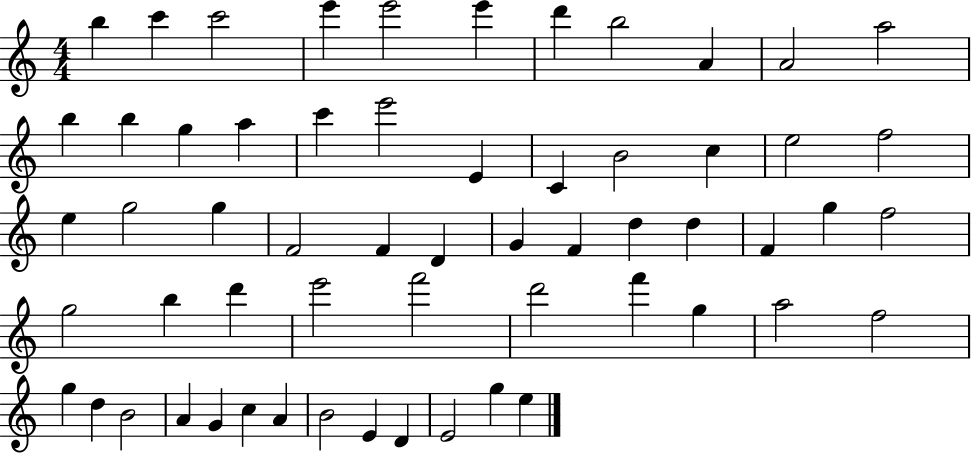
{
  \clef treble
  \numericTimeSignature
  \time 4/4
  \key c \major
  b''4 c'''4 c'''2 | e'''4 e'''2 e'''4 | d'''4 b''2 a'4 | a'2 a''2 | \break b''4 b''4 g''4 a''4 | c'''4 e'''2 e'4 | c'4 b'2 c''4 | e''2 f''2 | \break e''4 g''2 g''4 | f'2 f'4 d'4 | g'4 f'4 d''4 d''4 | f'4 g''4 f''2 | \break g''2 b''4 d'''4 | e'''2 f'''2 | d'''2 f'''4 g''4 | a''2 f''2 | \break g''4 d''4 b'2 | a'4 g'4 c''4 a'4 | b'2 e'4 d'4 | e'2 g''4 e''4 | \break \bar "|."
}